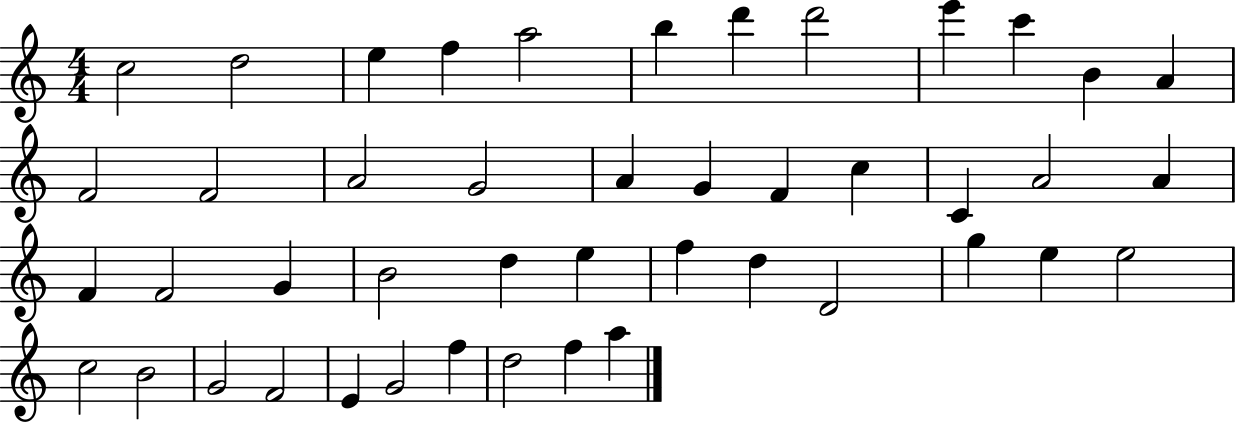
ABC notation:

X:1
T:
M:4/4
L:1/8
K:C
c4 d4 | e2 f2 a4 | b2 d'2 d'4 | e'2 c'2 B2 A2 |
F4 F4 | A4 G4 | A2 G2 F2 c2 | C2 A4 A2 |
F2 F4 G2 | B4 d2 e2 | f2 d2 D4 | g2 e2 e4 |
c4 B4 | G4 F4 | E2 G4 f2 | d4 f2 a2 |]